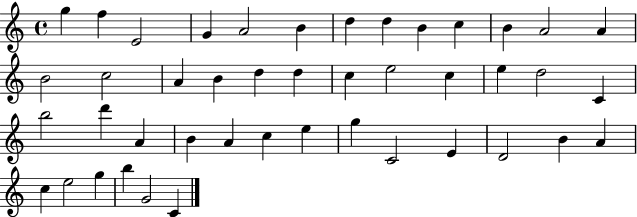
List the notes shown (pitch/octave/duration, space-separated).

G5/q F5/q E4/h G4/q A4/h B4/q D5/q D5/q B4/q C5/q B4/q A4/h A4/q B4/h C5/h A4/q B4/q D5/q D5/q C5/q E5/h C5/q E5/q D5/h C4/q B5/h D6/q A4/q B4/q A4/q C5/q E5/q G5/q C4/h E4/q D4/h B4/q A4/q C5/q E5/h G5/q B5/q G4/h C4/q